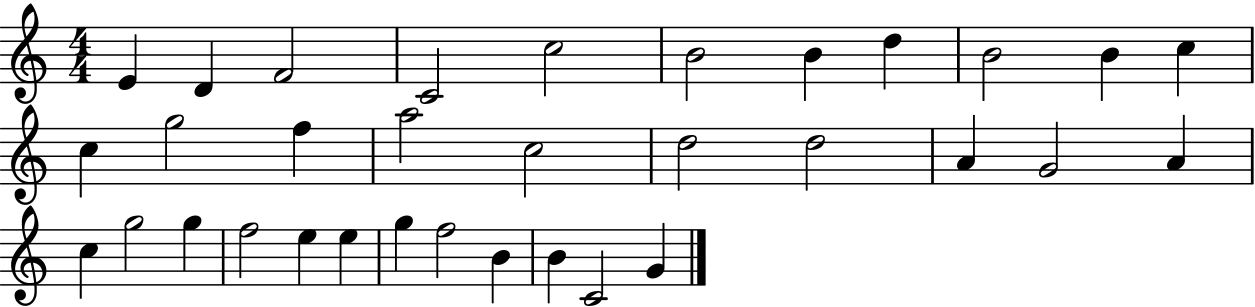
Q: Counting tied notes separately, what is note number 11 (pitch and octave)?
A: C5